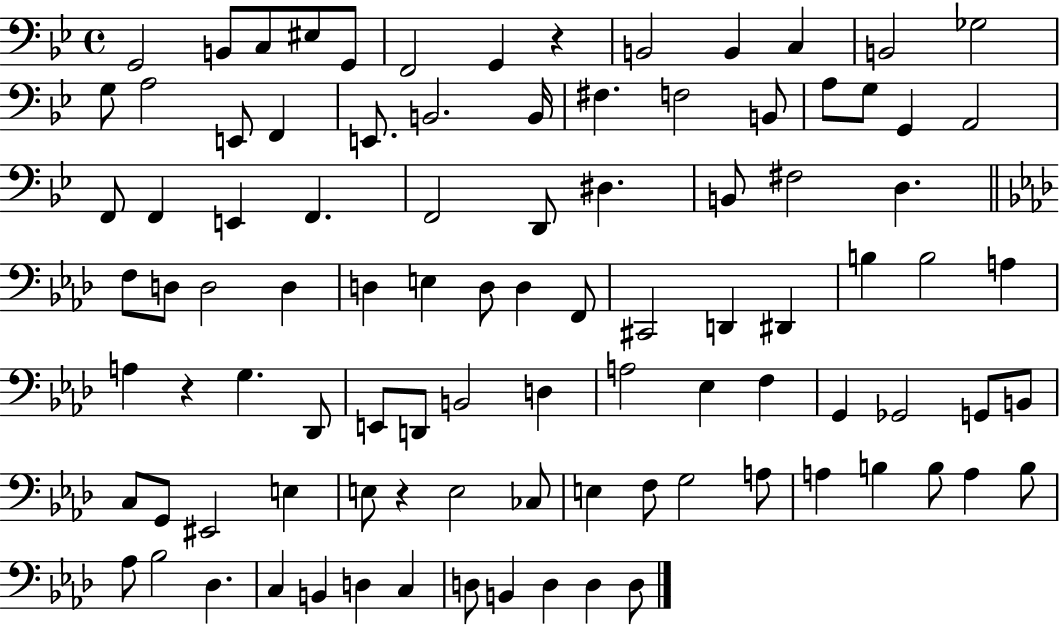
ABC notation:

X:1
T:
M:C
L:1/8
K:Bb clef=bass
G,,4 =B,, C, ^E, G,, | F,,4 G,,2 z2 | =B,,4 =B,,2 C,2 | =B,,4 _G,4 |
G, A,4 =E,, F,,2 | =E,,3/2 =B,,6 =B,,/2 | ^F,3 =F,4 =B,, | A, G, G,,2 A,,4 |
F,, F,,2 =E,,2 F,,3 | F,,4 D,, ^D,3 | =B,, ^F,4 D,3 ||
K:Ab clef=bass
F, =D, =D,4 =D,2 | =D,2 =E,2 =D, =D,2 F,, | ^C,,4 =D,,2 ^D,,2 | =B,2 =B,4 =A,2 |
=A,2 z2 G,3 D,, | =E,, =D,, =B,,4 =D,2 | =A,4 E,2 F,2 | G,,2 _G,,4 =G,, =B,, |
C, G,, ^E,,4 =E,2 | =E, z2 =E,4 _C, | =E,2 F, G,4 =A, | =A,2 =B,2 =B, =A,2 =B, |
A, B,4 D,3 | C,2 =B,,2 =D,2 C,2 | =D, =B,,2 =D,2 =D,2 =D, |]